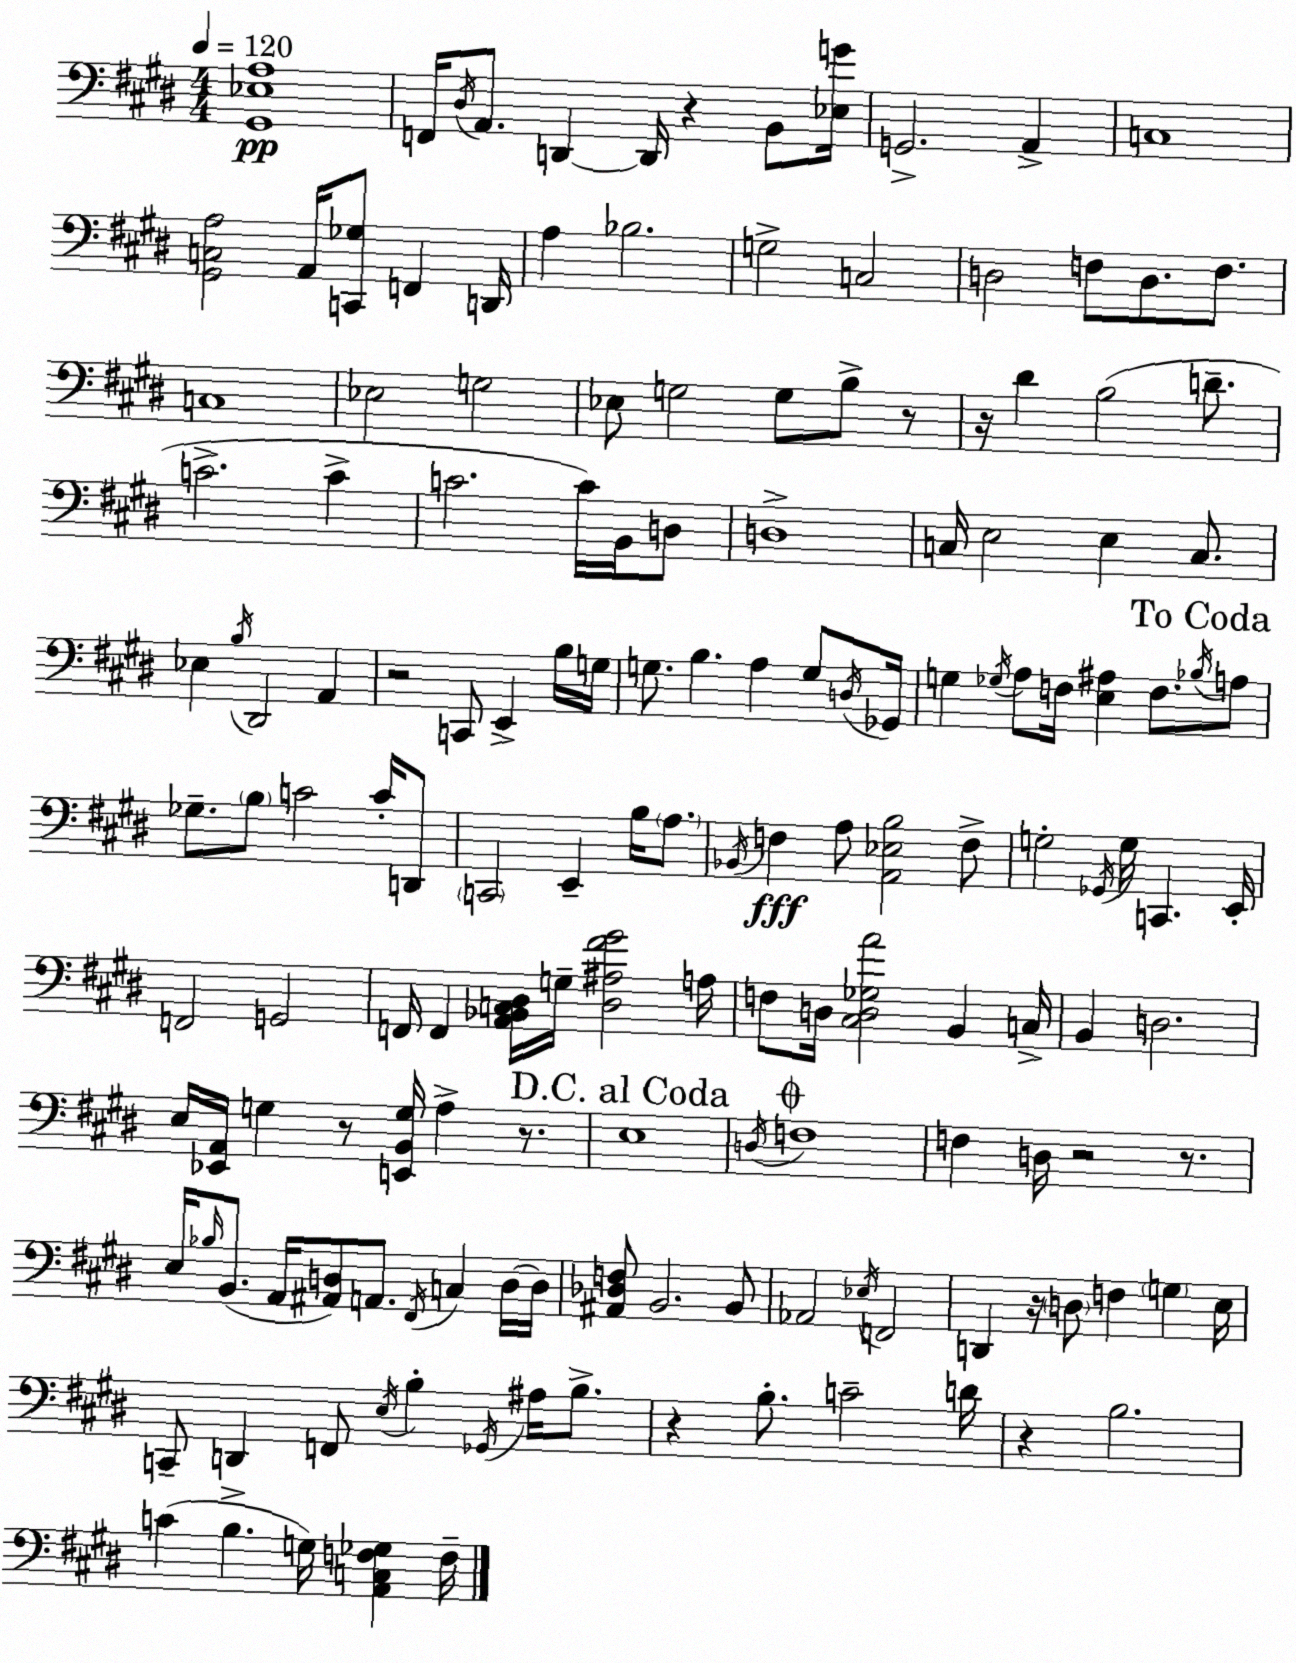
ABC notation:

X:1
T:
M:4/4
L:1/8
Q:1/4=120
K:E clef=bass
!pp![G,,_E,A,]8 | =F,,/2 {/D,/2} A,,3/2 =D,,2- =D,,/2 z2 B,, [_E,=G]/2 | !accent!=G,,6 !accent!A,,2 | =C,8 |
[G,,=C,A,]4 A,,/2 [=C,,_G,] =F,,2 =D,,/2 | A,2 _B,6 | !accent!=G,4 =C,4 | =D,4 =F, =D,3/2 =F,3/2 |
=C,8 | _E,4 =G,4 | _E, =G,4 =G, !accent!B, z | z/2 D2 (B,4 !tenuto!=D3/2 |
!accent!=C6 !accent!=C2 | =C6 =C/2) B,,/2 =D, | !accent!=D,8 | =C,/2 E,4 E,2 =C,3/2 |
_E,2 {/B,/2} D,,4 A,,2 | z4 =C,, !accent!E,,2 B,/2 =G,/2 | =G,3/2 B,3 A,2 =G, {/=D,/2} _G,,/2 | =G,2 {/_G,/2} A, =F,/2 [E,^A,]2 =F,3/2 {/_B,/2} =A, "^To Coda"|
!tenuto!_G,3/2 B, =C4 .=C/2 =D,, | =C,,4 !tenuto!E,,2 B,/2 A,3/2 | {/_B,,/2} !fff!=F,2 A, [A,,_E,=B,]4 !accent!=F, | .=G,4 {/_G,,/2} =G,/2 =C,,3 .E,,/2 |
=F,,4 =G,,4 | =F,,/2 =F,,2 [A,,_B,,=C,D,]/2 !tenuto!=G,/2 [D,^A,^F^G]4 =A,/2 | =F, =D,/2 [C,=D,_G,A]4 B,,2 !accent!=C,/2 | B,,2 =D,6 |
E,/2 [_E,,A,,]/2 =G,2 z [=E,,B,,=G,]/2 !accent!A,2 z3/2 | E,8 "^D.C. al Coda"| {/=D,/2} !coda!=F,8 | =F,2 =D,/2 z4 z3/2 |
E,/2 {_B,/2} (=B,,3/2 A,,/2 [^A,,=D,]) =A,,3/2 {/F,,/2} =C,2 =D,/2- =D,/2 | [^A,,_D,=F,] B,,6 B,, | _A,,4 {/_E,/2} =F,,4 | =D,,2 z/2 =D, =F,2 =G,2 E,/2 |
!tenuto!=C,, =D,,2 =F,, {/E,/2} .B,2 {/_G,,/2} ^A,/2 !accent!B,3/2 | z2 .B,3/2 !tenuto!=C4 =D/2 | z2 B,6 | (=C2 !accent!B,3 =G,/2) [A,,=C,=F,_G,]2 !tenuto!=F,/2 |]